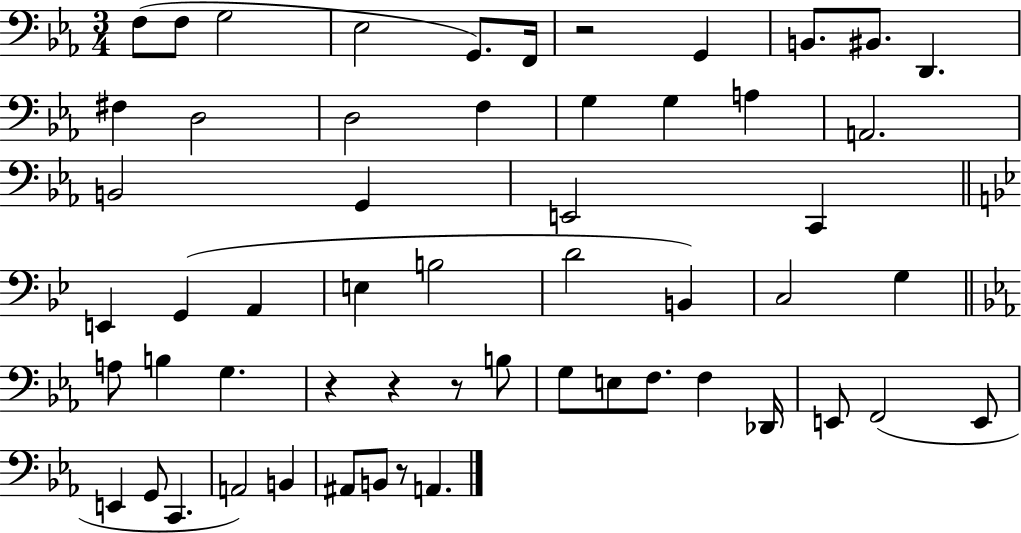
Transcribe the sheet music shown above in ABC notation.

X:1
T:
M:3/4
L:1/8
K:Eb clef=bass
(F, F, G,4 | E,4 G,,3/2) F,,/2 | z4 G,,2 | =B,,3/2 ^B,,3/2 D,,3 |
^F,2 D,4 | D,4 F,2 | G,2 G,2 =A,2 | =A,,6 |
=B,,4 G,,2 | =E,,4 C,,2 ||
K:Bb clef=bass
=E,,2 (G,,2 A,,2 | =E,2 =B,4 | D4 =B,,2) | C,4 G,2 ||
K:Eb clef=bass
=A, =B,2 G,3 | z2 z2 z =B, | G, =E, F,3/2 F,2 _D,,/2 | =E,, (F,,4 =E,, |
=E,,2 G,, C,,3 | =A,,4) =B,,2 | ^A,, =B,, z =A,,3 |]